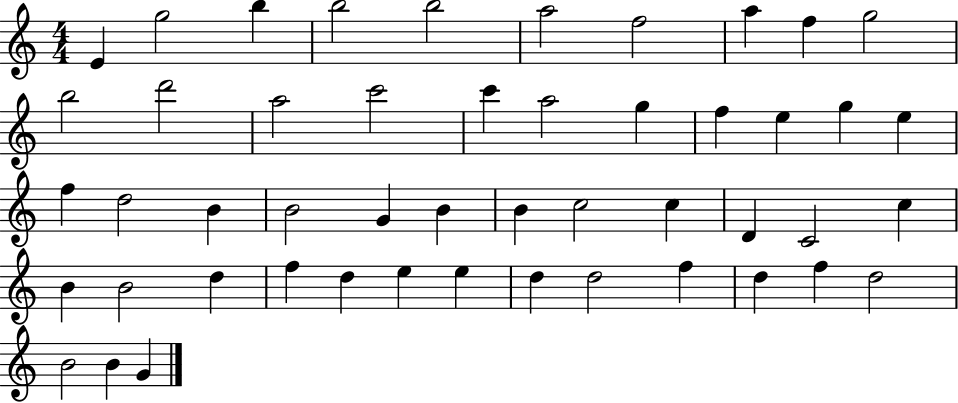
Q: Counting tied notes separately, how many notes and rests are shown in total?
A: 49